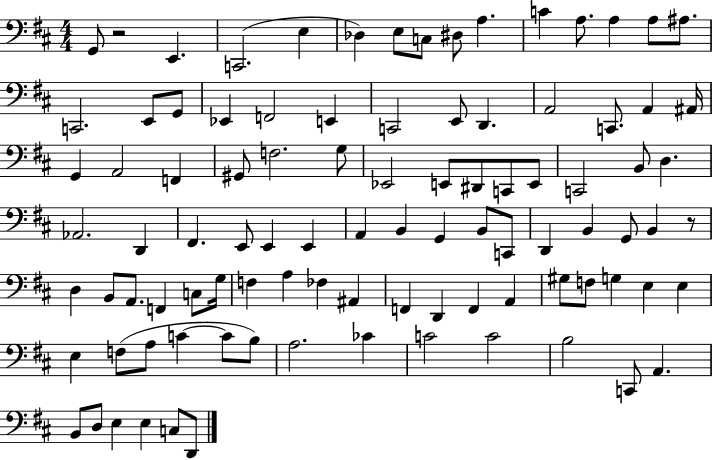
{
  \clef bass
  \numericTimeSignature
  \time 4/4
  \key d \major
  g,8 r2 e,4. | c,2.( e4 | des4) e8 c8 dis8 a4. | c'4 a8. a4 a8 ais8. | \break c,2. e,8 g,8 | ees,4 f,2 e,4 | c,2 e,8 d,4. | a,2 c,8. a,4 ais,16 | \break g,4 a,2 f,4 | gis,8 f2. g8 | ees,2 e,8 dis,8 c,8 e,8 | c,2 b,8 d4. | \break aes,2. d,4 | fis,4. e,8 e,4 e,4 | a,4 b,4 g,4 b,8 c,8 | d,4 b,4 g,8 b,4 r8 | \break d4 b,8 a,8. f,4 c8 g16 | f4 a4 fes4 ais,4 | f,4 d,4 f,4 a,4 | gis8 f8 g4 e4 e4 | \break e4 f8( a8 c'4~ c'8 b8) | a2. ces'4 | c'2 c'2 | b2 c,8 a,4. | \break b,8 d8 e4 e4 c8 d,8 | \bar "|."
}